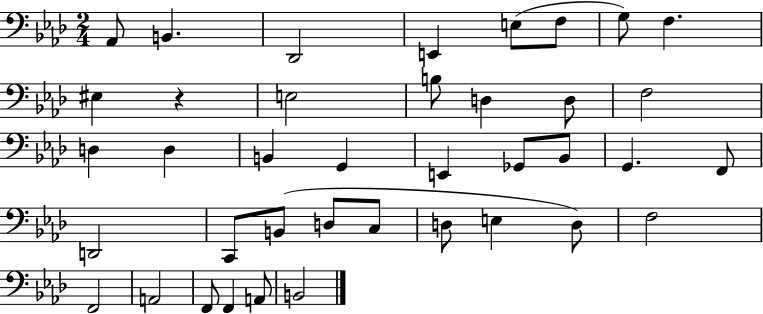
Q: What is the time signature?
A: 2/4